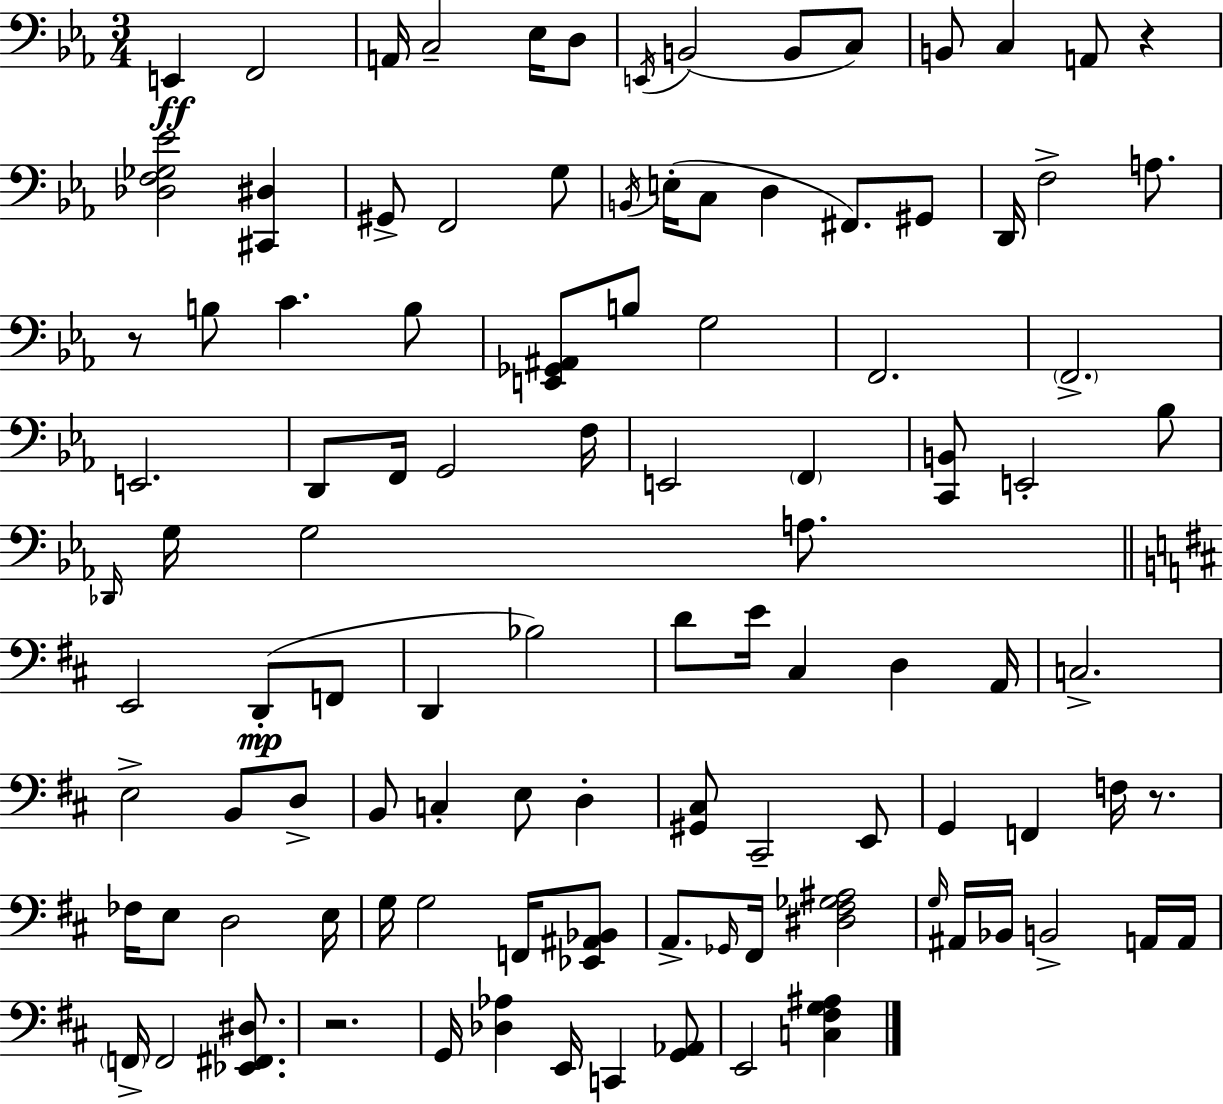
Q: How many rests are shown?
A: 4